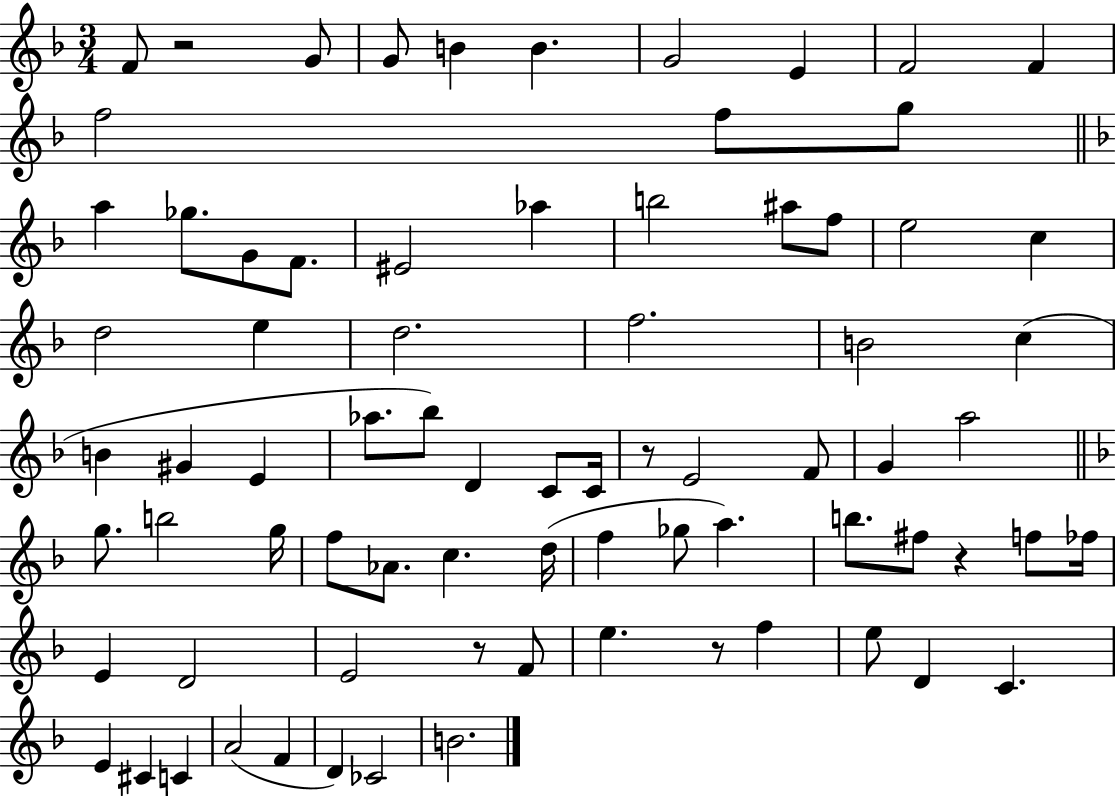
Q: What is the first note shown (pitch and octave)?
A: F4